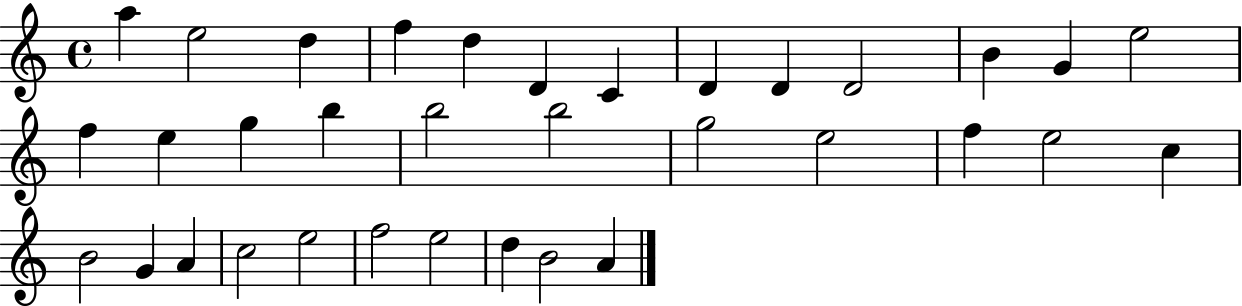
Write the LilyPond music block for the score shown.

{
  \clef treble
  \time 4/4
  \defaultTimeSignature
  \key c \major
  a''4 e''2 d''4 | f''4 d''4 d'4 c'4 | d'4 d'4 d'2 | b'4 g'4 e''2 | \break f''4 e''4 g''4 b''4 | b''2 b''2 | g''2 e''2 | f''4 e''2 c''4 | \break b'2 g'4 a'4 | c''2 e''2 | f''2 e''2 | d''4 b'2 a'4 | \break \bar "|."
}